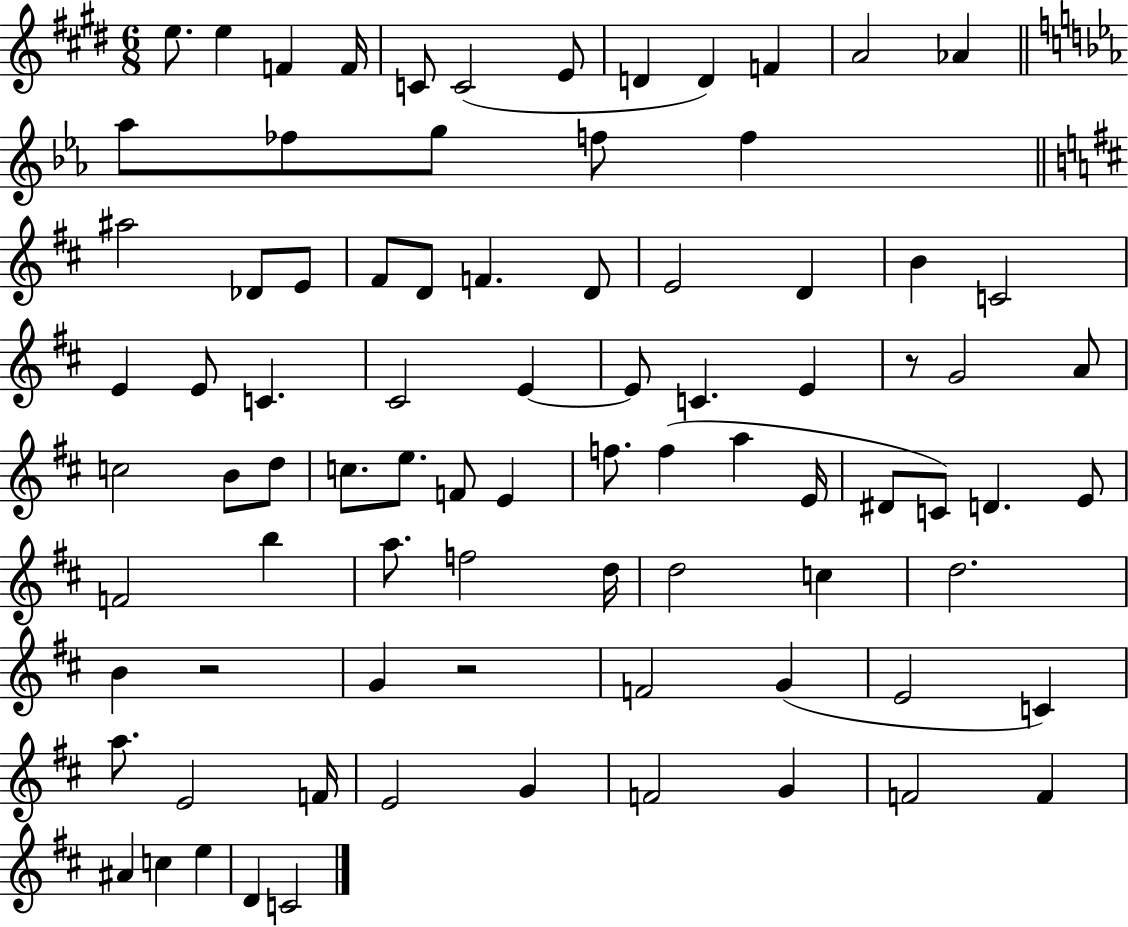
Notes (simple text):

E5/e. E5/q F4/q F4/s C4/e C4/h E4/e D4/q D4/q F4/q A4/h Ab4/q Ab5/e Fb5/e G5/e F5/e F5/q A#5/h Db4/e E4/e F#4/e D4/e F4/q. D4/e E4/h D4/q B4/q C4/h E4/q E4/e C4/q. C#4/h E4/q E4/e C4/q. E4/q R/e G4/h A4/e C5/h B4/e D5/e C5/e. E5/e. F4/e E4/q F5/e. F5/q A5/q E4/s D#4/e C4/e D4/q. E4/e F4/h B5/q A5/e. F5/h D5/s D5/h C5/q D5/h. B4/q R/h G4/q R/h F4/h G4/q E4/h C4/q A5/e. E4/h F4/s E4/h G4/q F4/h G4/q F4/h F4/q A#4/q C5/q E5/q D4/q C4/h